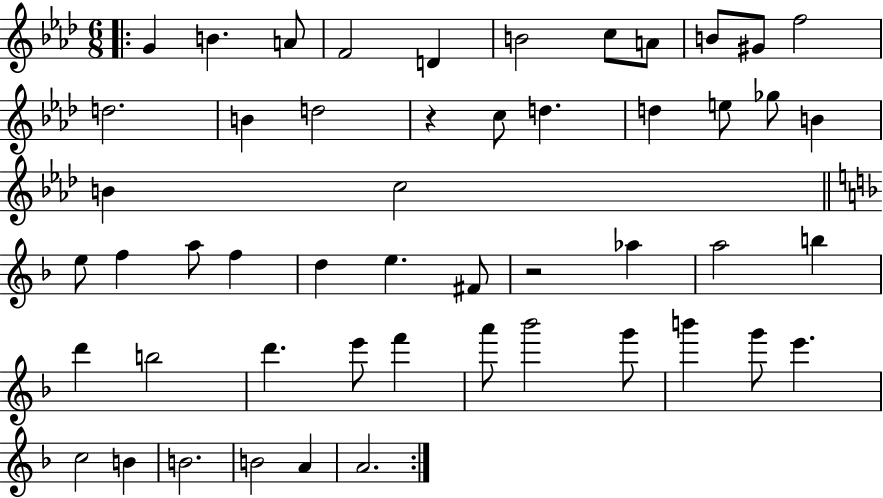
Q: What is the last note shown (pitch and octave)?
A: A4